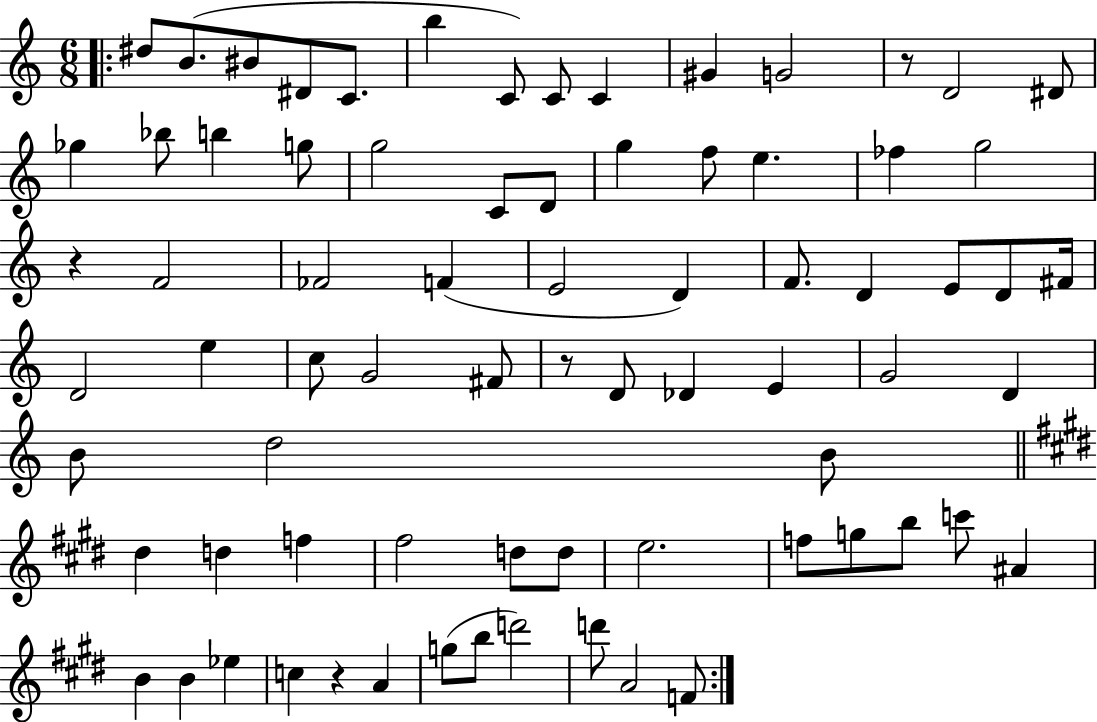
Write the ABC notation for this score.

X:1
T:
M:6/8
L:1/8
K:C
|: ^d (B3/2 ^B ^D C3/2 | b2 C) C C2 | ^G2 =G4 | z D4 ^D |
_g2 _b =b2 =g | g4 C D | g2 f e3 | _f2 g4 |
z2 F4 | _F4 (=F2 | E4 D2) | F3/2 D2 E D ^F/2 |
D4 e2 | c G4 ^F | z D _D2 E2 | G4 D2 |
B d4 B ||
K:E
d2 =d2 =f2 | f4 =d =d | e6 | =f =g b =c' ^A2 |
B2 B2 _e2 | =c2 z2 A2 | (=g b =d'4) | =d' A4 =F :|